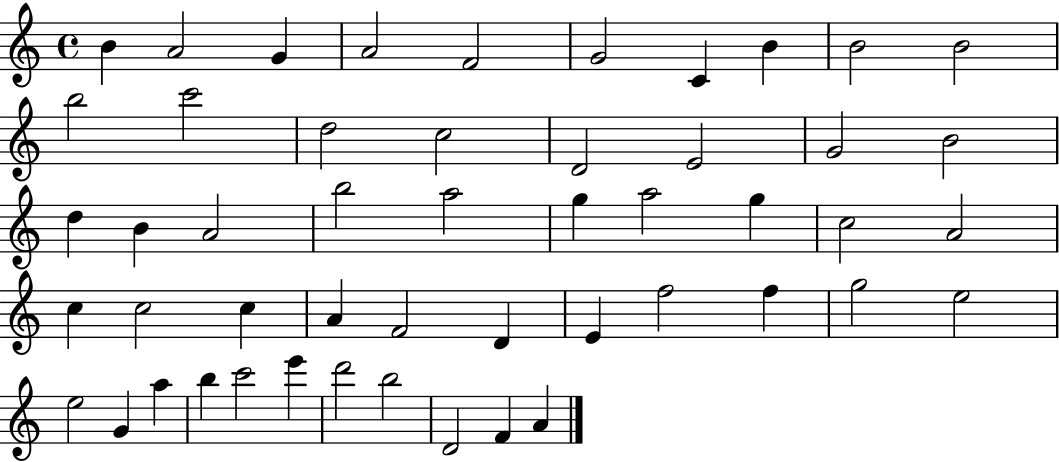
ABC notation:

X:1
T:
M:C
L:1/8
K:C
B2 A4 G2 | A4 F4 | G4 C2 B2 | B4 B4 |
b4 c'4 | d4 c4 | D4 E4 | G4 B4 |
d2 B2 A4 | b4 a4 | g2 a4 g2 | c4 A4 |
c2 c4 c2 | A2 F4 D2 | E2 f4 f2 | g4 e4 |
e4 G2 a2 | b2 c'4 e'2 | d'4 b4 | D4 F2 A2 |]